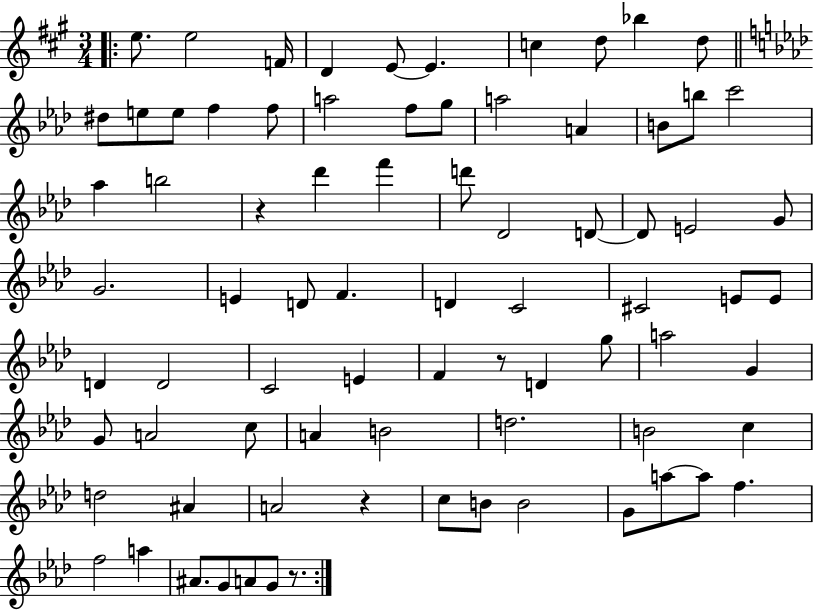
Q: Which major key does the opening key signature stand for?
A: A major